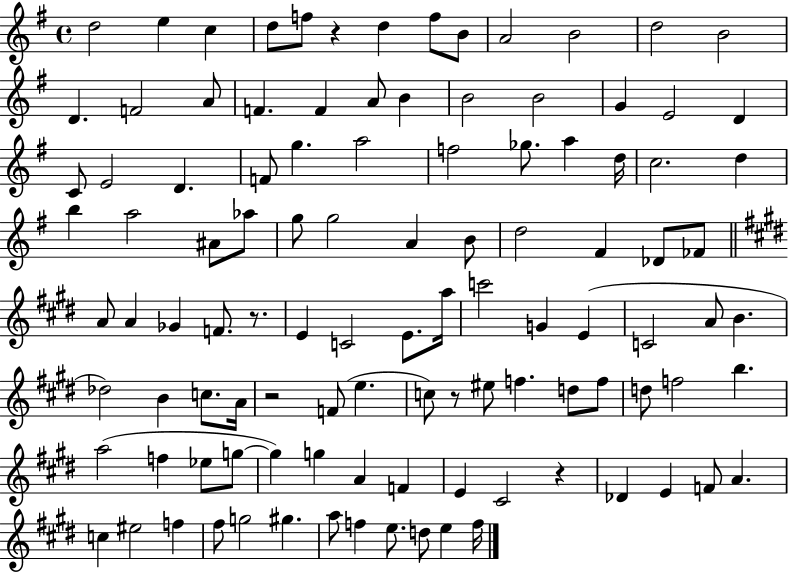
D5/h E5/q C5/q D5/e F5/e R/q D5/q F5/e B4/e A4/h B4/h D5/h B4/h D4/q. F4/h A4/e F4/q. F4/q A4/e B4/q B4/h B4/h G4/q E4/h D4/q C4/e E4/h D4/q. F4/e G5/q. A5/h F5/h Gb5/e. A5/q D5/s C5/h. D5/q B5/q A5/h A#4/e Ab5/e G5/e G5/h A4/q B4/e D5/h F#4/q Db4/e Fb4/e A4/e A4/q Gb4/q F4/e. R/e. E4/q C4/h E4/e. A5/s C6/h G4/q E4/q C4/h A4/e B4/q. Db5/h B4/q C5/e. A4/s R/h F4/e E5/q. C5/e R/e E#5/e F5/q. D5/e F5/e D5/e F5/h B5/q. A5/h F5/q Eb5/e G5/e G5/q G5/q A4/q F4/q E4/q C#4/h R/q Db4/q E4/q F4/e A4/q. C5/q E#5/h F5/q F#5/e G5/h G#5/q. A5/e F5/q E5/e. D5/e E5/q F5/s